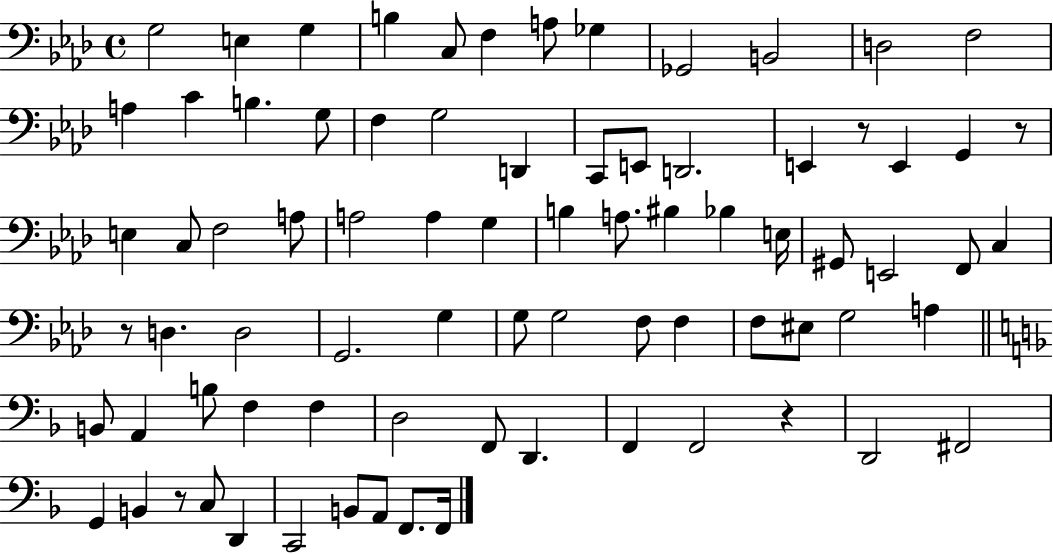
X:1
T:
M:C
L:1/8
K:Ab clef=bass
G,4 =E,2 G,2 | =B,2 C, F,2 =A, _G,2 | _G,,4 =B,,4 | =D,4 F,4 |
=A,2 C2 =B,3 G, | F,2 G,4 =D,,2 | C,, =E,, =D,,6 | =E,,2 z =E,,2 G,,2 z |
=E,2 C, F,4 =A, | =A,4 =A,2 G,2 | =B,2 =A,3/2 ^B,2 _B,2 =E,/2 | ^G,, =E,,4 F,, C,2 |
z =D,3 =D,4 | G,,6 G,2 | G, G,4 F, F,2 | F, ^E, G,4 =A,2 ||
K:Dm clef=bass
=B,, A,,2 =B, F,2 F,2 | D,4 F,, D,,3 | F,,2 F,,4 z2 | D,,4 ^F,,4 |
G,,2 =B,,2 z C, D,,2 | C,,4 =B,, A,, F,,3/2 F,,/2 |]